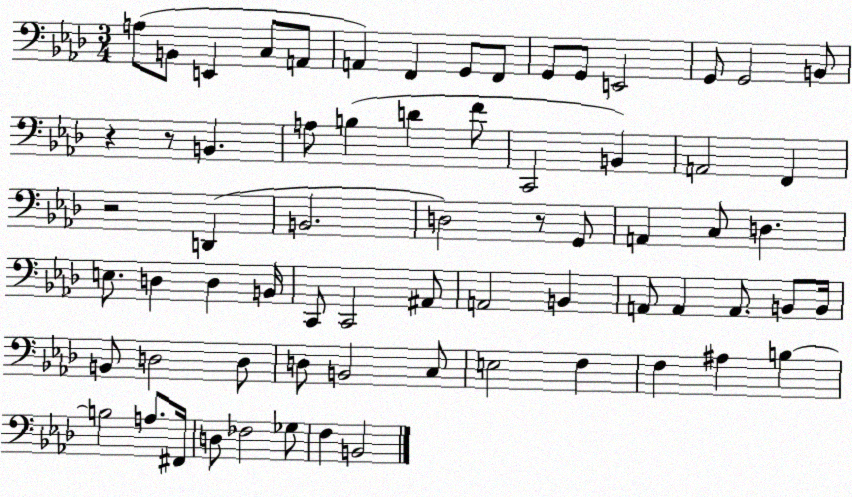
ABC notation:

X:1
T:
M:3/4
L:1/8
K:Ab clef=bass
(=A, =B,, =E,,2 C, =A,, | =A,,2) F,,2 G,, F,, | G,, G,, =E,,4 | G,, G,,4 =B,, |
z2 z =B,,3 | =A, (=B,2 =D2 F | C,,4 =B,,2) | =A,,4 F,,2 |
z4 (=D,,2 | =B,,6 | =D,4) z G,, | =A,,2 C, =D,3 |
=E,3/2 =D,2 =D,2 =B,,/2 | C,, C,,4 ^A,, | =A,,4 =B,,2 | =A,, =A,,2 =A,,3/2 =B,, =B,,/2 |
=B,, =D,4 =D, | =D, =B,,4 C, | =E,4 F,2 | F,2 ^A,2 =B,2- |
=B,4 =A,3/2 ^F,,/2 | =D, _F,4 _G, | F,2 =B,,4 |]